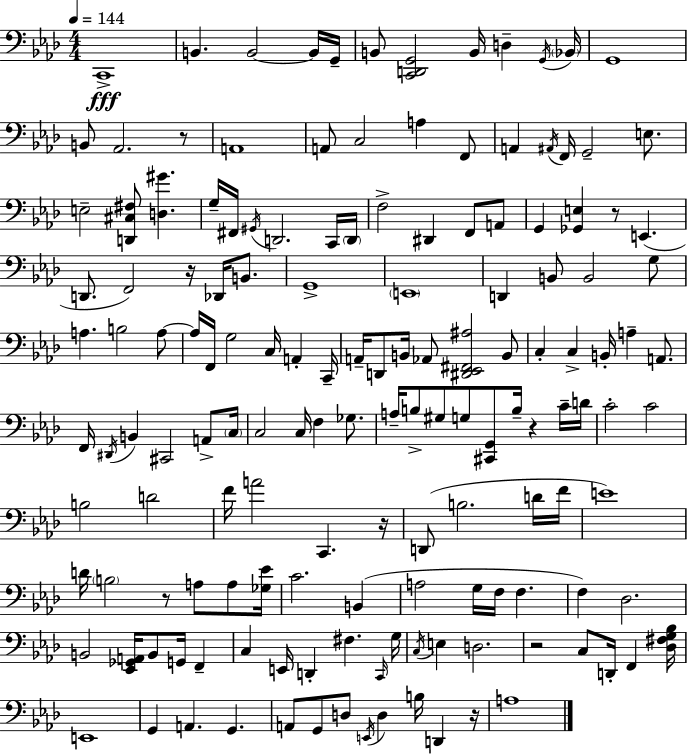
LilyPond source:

{
  \clef bass
  \numericTimeSignature
  \time 4/4
  \key aes \major
  \tempo 4 = 144
  c,1->\fff | b,4. b,2~ b,16 g,16-- | b,8 <c, d, g,>2 b,16 d4-- \acciaccatura { g,16 } \parenthesize bes,16 | g,1 | \break b,8 aes,2. r8 | a,1 | a,8 c2 a4 f,8 | a,4 \acciaccatura { ais,16 } f,16 g,2-- e8. | \break e2-- <d, cis fis>8 <d gis'>4. | g16-- fis,16 \acciaccatura { gis,16 } d,2. c,16 \parenthesize d,16 | f2-> dis,4 f,8 a,8 | g,4 <ges, e>4 r8 e,4.( | \break d,8. f,2) r16 des,16 b,8. | g,1-> | \parenthesize e,1 | d,4 b,8 b,2 g8 | \break a4. b2 a8~ | a16 f,16 g2 c16 a,4-. c,16-- | a,16-- d,8 b,16 aes,8 <dis, ees, fis, ais>2 b,8 | c4-. c4-> b,16-. a4-- a,8. | \break f,16 \acciaccatura { dis,16 } b,4 cis,2 a,8-> \parenthesize c16 | c2 c16 f4 ges8. | a16-- b8-> gis8 g8 <cis, g,>8 b16-- r4 c'16-- d'16 | c'2-. c'2 | \break b2 d'2 | f'16 a'2 c,4. r16 | d,8( b2. d'16 f'16 | e'1) | \break d'16 \parenthesize b2 r8 a8 a8 <ges ees'>16 | c'2. b,4( | a2 g16 f16 f4. | f4) des2. | \break b,2 <ees, ges, a,>16 b,8 g,16 f,4-- | c4 e,16 d,4-. fis4. \grace { c,16 } g16 | \acciaccatura { c16 } e4 d2. | r2 c8 d,16-. f,4 <des fis g bes>16 | \break e,1 | g,4 a,4. g,4. | a,8 g,8 d8 \acciaccatura { e,16 } d4 b16 d,4 r16 | a1 | \break \bar "|."
}